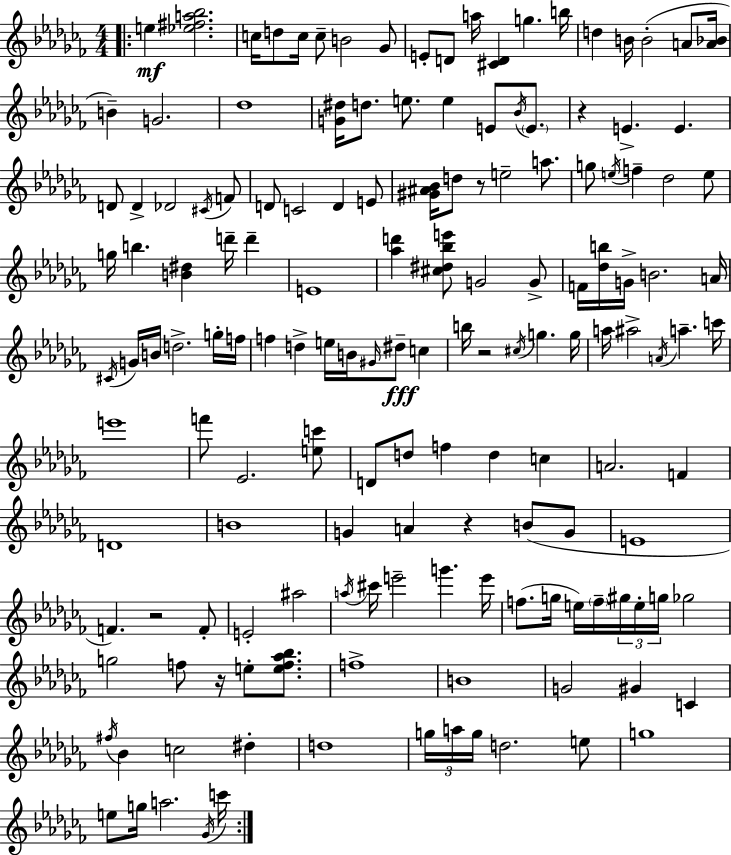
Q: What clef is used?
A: treble